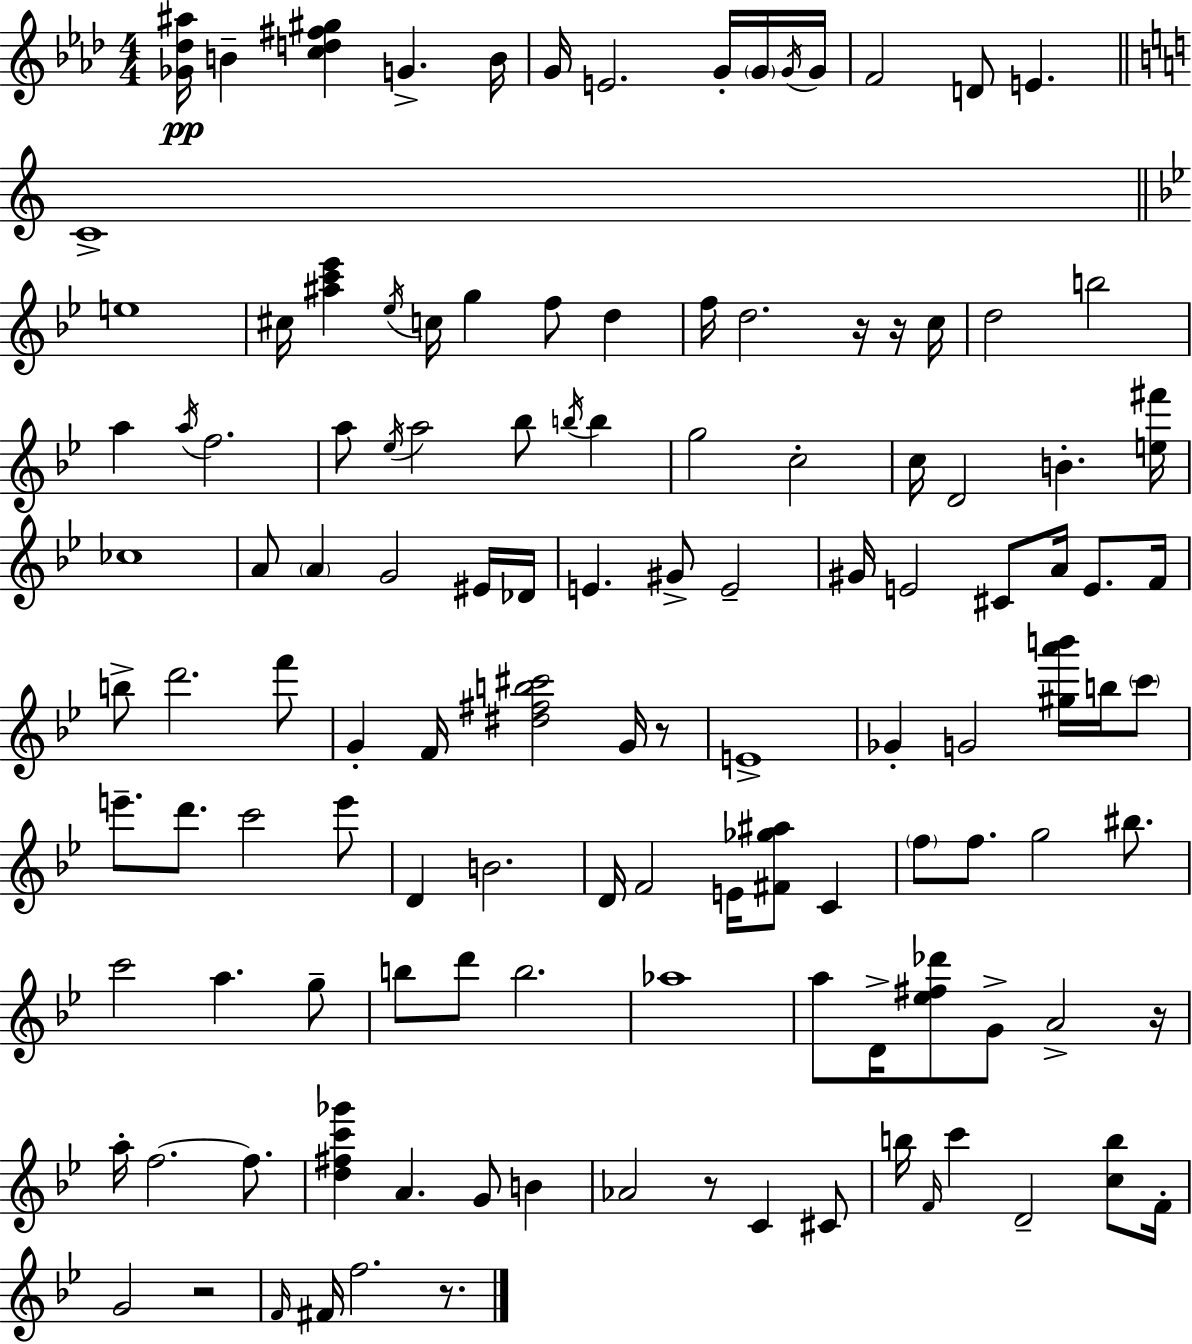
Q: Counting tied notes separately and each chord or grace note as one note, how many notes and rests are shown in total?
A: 125